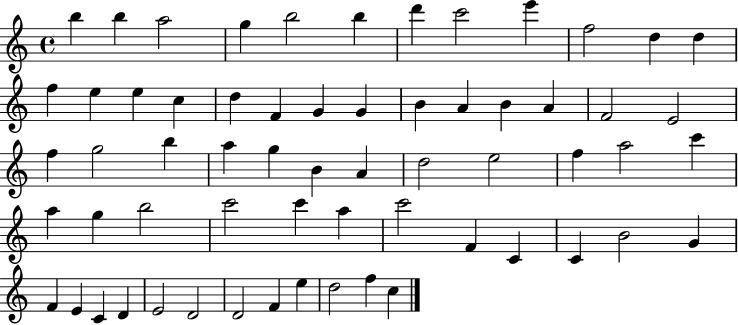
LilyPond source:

{
  \clef treble
  \time 4/4
  \defaultTimeSignature
  \key c \major
  b''4 b''4 a''2 | g''4 b''2 b''4 | d'''4 c'''2 e'''4 | f''2 d''4 d''4 | \break f''4 e''4 e''4 c''4 | d''4 f'4 g'4 g'4 | b'4 a'4 b'4 a'4 | f'2 e'2 | \break f''4 g''2 b''4 | a''4 g''4 b'4 a'4 | d''2 e''2 | f''4 a''2 c'''4 | \break a''4 g''4 b''2 | c'''2 c'''4 a''4 | c'''2 f'4 c'4 | c'4 b'2 g'4 | \break f'4 e'4 c'4 d'4 | e'2 d'2 | d'2 f'4 e''4 | d''2 f''4 c''4 | \break \bar "|."
}